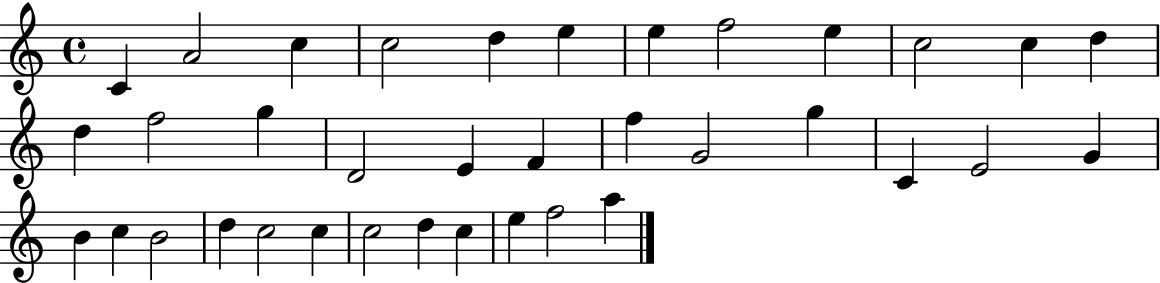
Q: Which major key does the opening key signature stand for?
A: C major